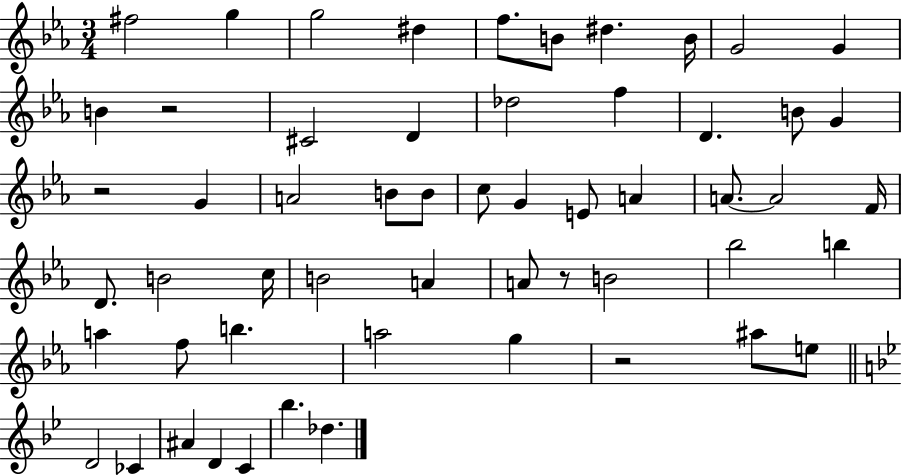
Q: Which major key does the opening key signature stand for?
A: Eb major